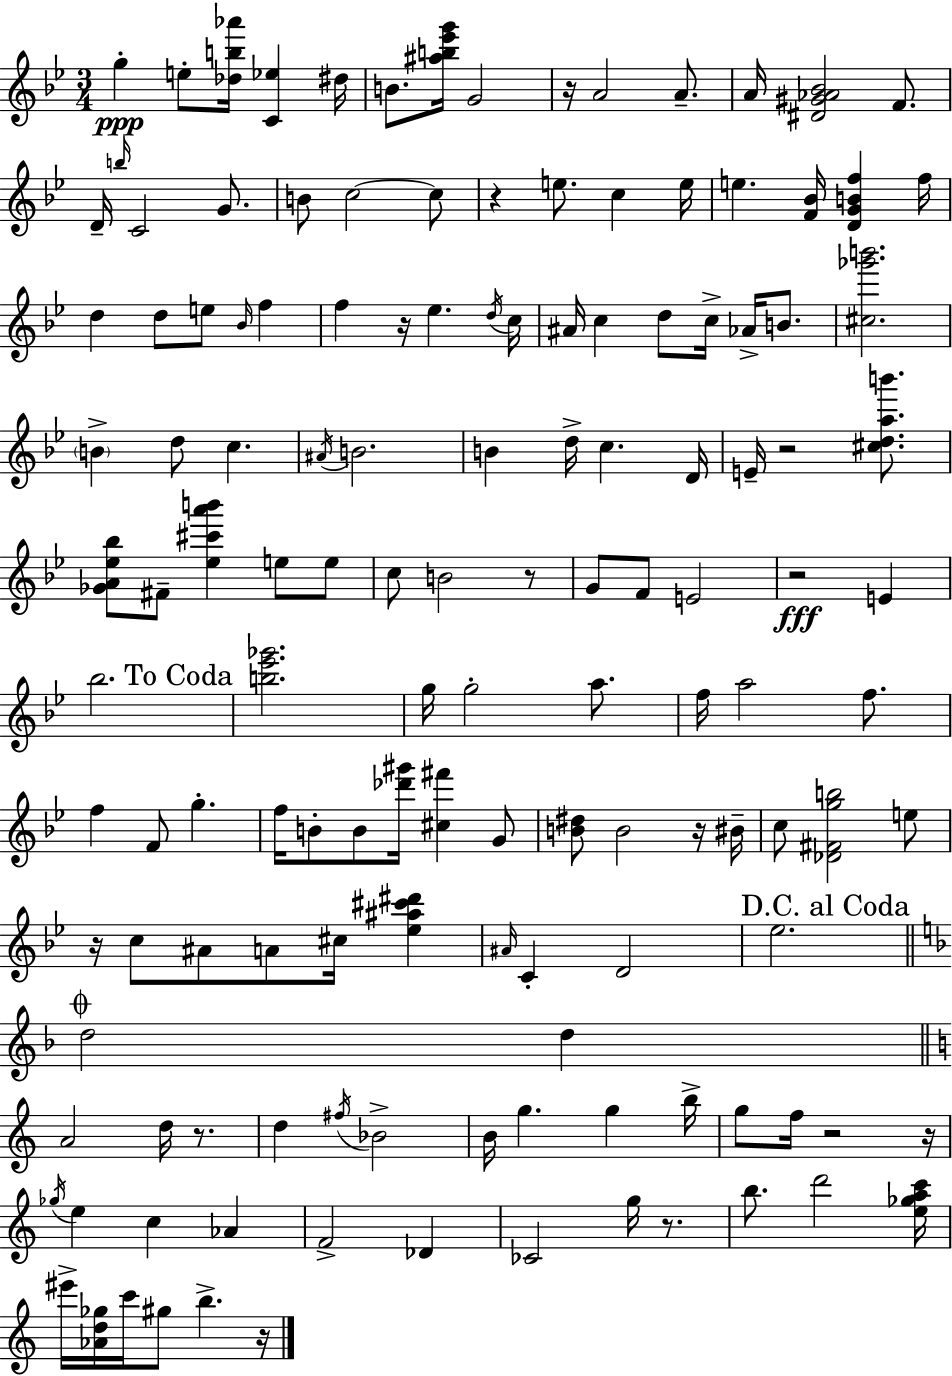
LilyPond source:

{
  \clef treble
  \numericTimeSignature
  \time 3/4
  \key g \minor
  g''4-.\ppp e''8-. <des'' b'' aes'''>16 <c' ees''>4 dis''16 | b'8. <ais'' b'' ees''' g'''>16 g'2 | r16 a'2 a'8.-- | a'16 <dis' gis' aes' bes'>2 f'8. | \break d'16-- \grace { b''16 } c'2 g'8. | b'8 c''2~ c''8 | r4 e''8. c''4 e''16 | e''4. <f' bes'>16 <d' g' b' f''>4 f''16 | \break d''4 d''8 e''8 \grace { bes'16 } f''4 | f''4 r16 ees''4. \acciaccatura { d''16 } c''16 | ais'16 c''4 d''8 c''16-> aes'16-> b'8. | <cis'' ges''' b'''>2. | \break \parenthesize b'4-> d''8 c''4. | \acciaccatura { ais'16 } b'2. | b'4 d''16-> c''4. d'16 | e'16-- r2 <cis'' d'' a'' b'''>8. | \break <ges' a' ees'' bes''>8 fis'8-- <ees'' cis''' a''' b'''>4 e''8 e''8 | c''8 b'2 r8 | g'8 f'8 e'2 | r2\fff e'4 | \break bes''2. | \once \override Score.RehearsalMark.break-visibility = #begin-of-line-invisible \once \override Score.RehearsalMark.self-alignment-X = #RIGHT \mark "To Coda" <b'' ees''' ges'''>2. | g''16 g''2-. a''8. | f''16 a''2 f''8. | \break f''4 f'8 g''4.-. | f''16 b'8-. b'8 <des''' gis'''>16 <cis'' fis'''>4 g'8 | <b' dis''>8 b'2 r16 bis'16-- | c''8 <des' fis' g'' b''>2 e''8 | \break r16 c''8 ais'8 a'8 cis''16 <ees'' ais'' cis''' dis'''>4 | \grace { ais'16 } c'4-. d'2 | ees''2. | \once \override Score.RehearsalMark.break-visibility = #begin-of-line-invisible \once \override Score.RehearsalMark.self-alignment-X = #RIGHT \mark "D.C. al Coda" \bar "||" \break \key f \major <>^\markup { \musicglyph "scripts.coda" } d''2 d''4 | \bar "||" \break \key c \major a'2 d''16 r8. | d''4 \acciaccatura { fis''16 } bes'2-> | b'16 g''4. g''4 b''16-> | g''8 f''16 r2 r16 | \break \acciaccatura { ges''16 } e''4 c''4 aes'4 | f'2-> des'4 | ces'2 g''16 r8. | b''8. d'''2 <e'' ges'' a'' c'''>16 | \break eis'''16-> <aes' d'' ges''>16 c'''16 gis''8 b''4.-> r16 | \bar "|."
}